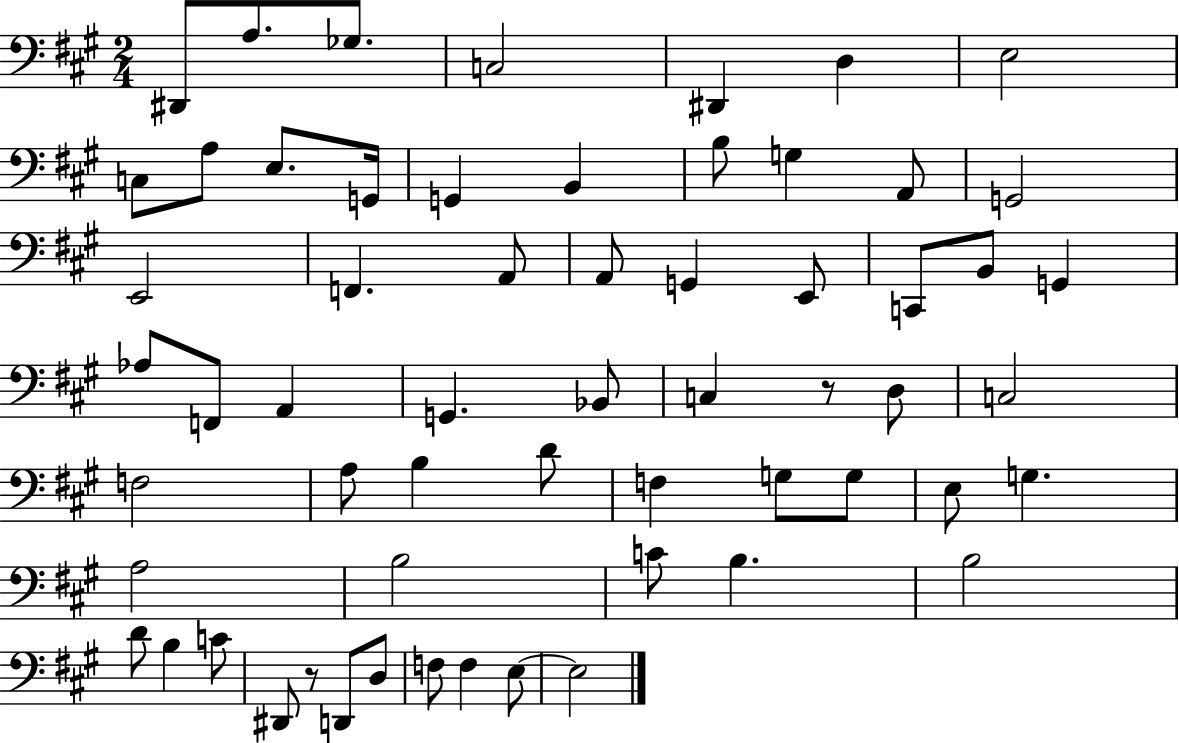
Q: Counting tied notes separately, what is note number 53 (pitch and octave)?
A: D2